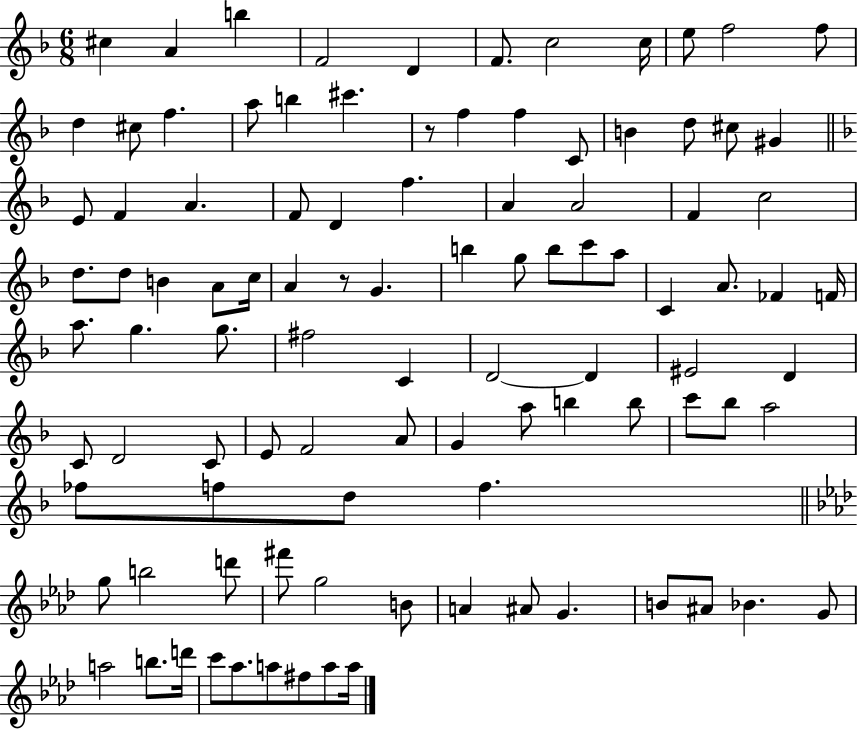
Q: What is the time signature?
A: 6/8